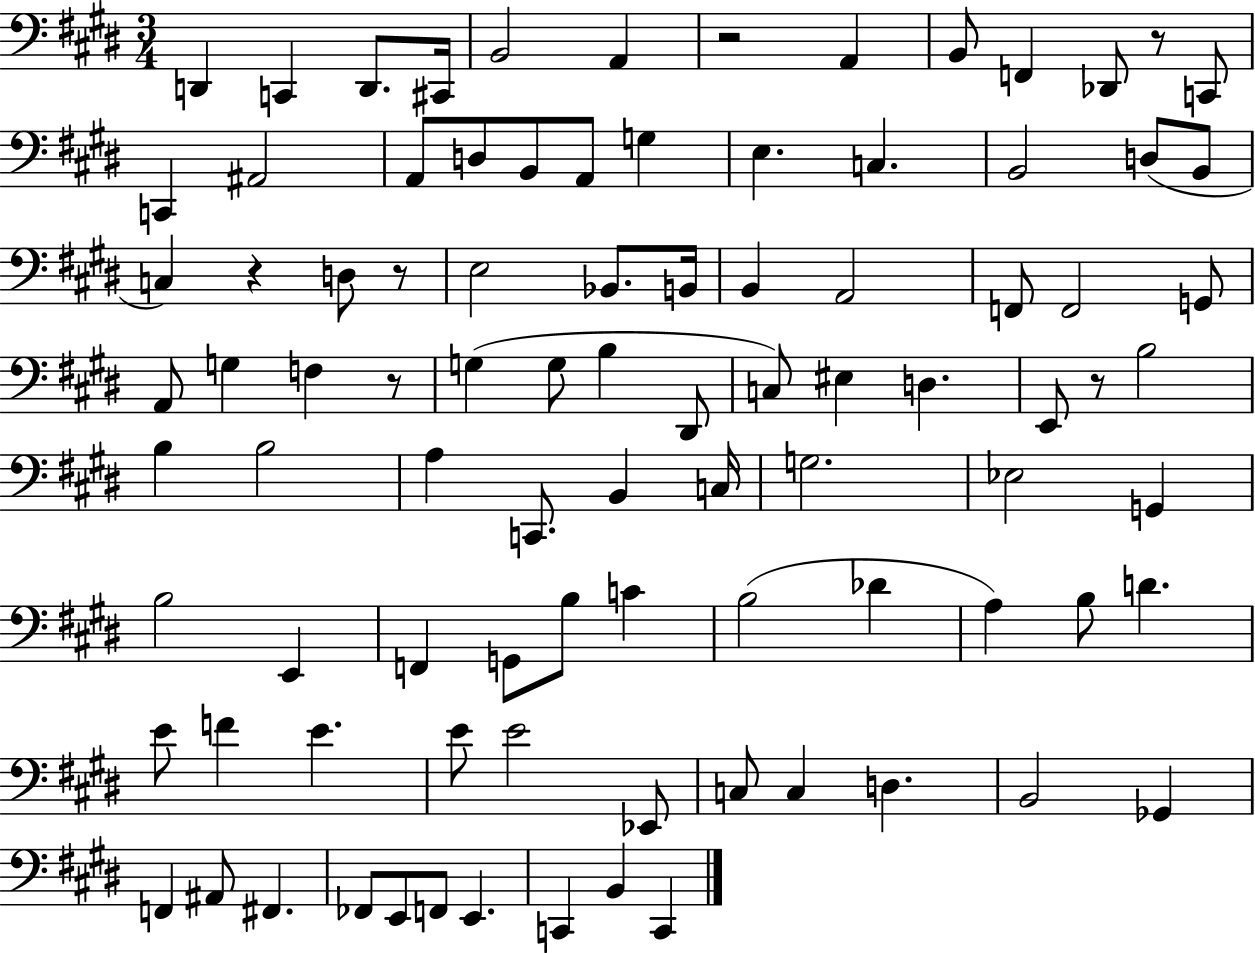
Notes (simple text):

D2/q C2/q D2/e. C#2/s B2/h A2/q R/h A2/q B2/e F2/q Db2/e R/e C2/e C2/q A#2/h A2/e D3/e B2/e A2/e G3/q E3/q. C3/q. B2/h D3/e B2/e C3/q R/q D3/e R/e E3/h Bb2/e. B2/s B2/q A2/h F2/e F2/h G2/e A2/e G3/q F3/q R/e G3/q G3/e B3/q D#2/e C3/e E#3/q D3/q. E2/e R/e B3/h B3/q B3/h A3/q C2/e. B2/q C3/s G3/h. Eb3/h G2/q B3/h E2/q F2/q G2/e B3/e C4/q B3/h Db4/q A3/q B3/e D4/q. E4/e F4/q E4/q. E4/e E4/h Eb2/e C3/e C3/q D3/q. B2/h Gb2/q F2/q A#2/e F#2/q. Fb2/e E2/e F2/e E2/q. C2/q B2/q C2/q